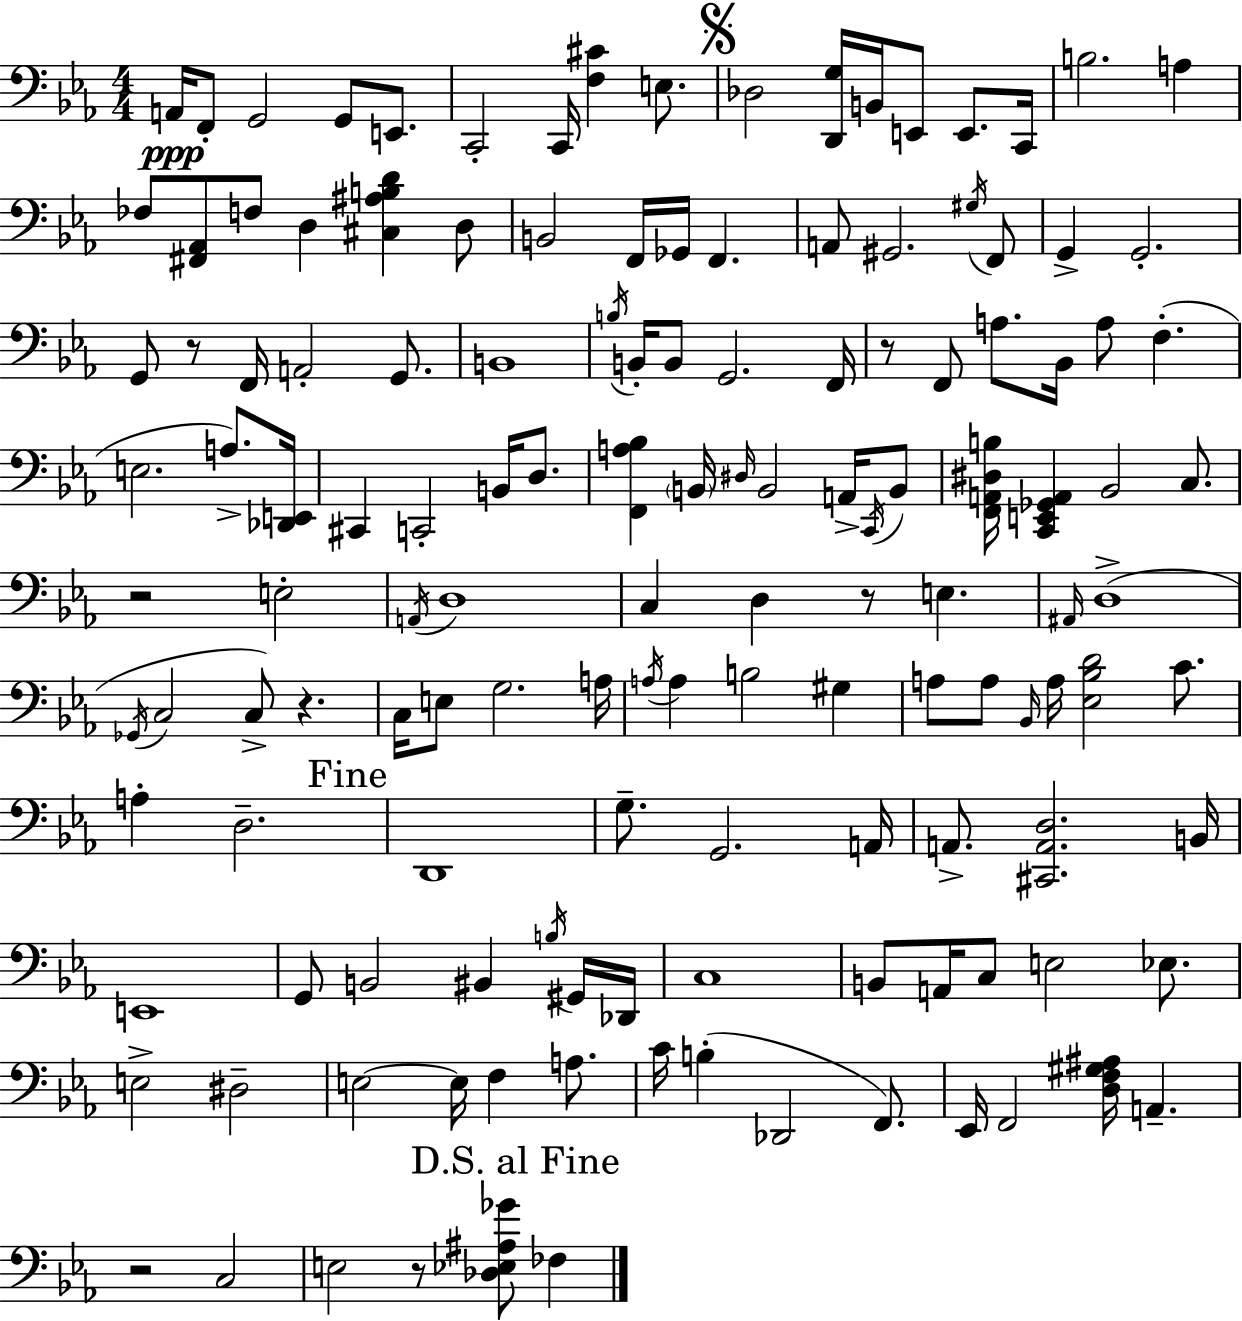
{
  \clef bass
  \numericTimeSignature
  \time 4/4
  \key c \minor
  a,16\ppp f,8-. g,2 g,8 e,8. | c,2-. c,16 <f cis'>4 e8. | \mark \markup { \musicglyph "scripts.segno" } des2 <d, g>16 b,16 e,8 e,8. c,16 | b2. a4 | \break fes8 <fis, aes,>8 f8 d4 <cis ais b d'>4 d8 | b,2 f,16 ges,16 f,4. | a,8 gis,2. \acciaccatura { gis16 } f,8 | g,4-> g,2.-. | \break g,8 r8 f,16 a,2-. g,8. | b,1 | \acciaccatura { b16 } b,16-. b,8 g,2. f,16 | r8 f,8 a8. bes,16 a8 f4.-.( | \break e2. a8.->) <des, e,>16 | cis,4 c,2-. b,16 d8. | <f, a bes>4 \parenthesize b,16 \grace { dis16 } b,2 a,16-> \acciaccatura { c,16 } b,8 | <f, a, dis b>16 <c, e, ges, a,>4 bes,2 c8. | \break r2 e2-. | \acciaccatura { a,16 } d1 | c4 d4 r8 e4. | \grace { ais,16 }( d1-> | \break \acciaccatura { ges,16 } c2 c8->) r4. | c16 e8 g2. a16 | \acciaccatura { a16 } a4 b2 gis4 | a8 a8 \grace { bes,16 } a16 <ees bes d'>2 c'8. | \break a4-. d2.-- | \once \override Score.RehearsalMark.break-visibility = #begin-of-line-invisible \once \override Score.RehearsalMark.self-alignment-X = #RIGHT \mark "Fine" d,1 | g8.-- g,2. a,16 | a,8.-> <cis, a, d>2. b,16 | \break e,1 | g,8 b,2 bis,4 \acciaccatura { b16 } gis,16 des,16 | c1 | b,8 a,16 c8 e2 ees8. | \break e2-> dis2-- | e2~ e16 f4 a8. | c'16 b4-.( des,2 f,8.) | ees,16 f,2 <d f gis ais>16 a,4.-- | \break r2 c2 | e2 r8 <des ees ais ges'>8 fes4 | \once \override Score.RehearsalMark.break-visibility = #begin-of-line-invisible \once \override Score.RehearsalMark.self-alignment-X = #RIGHT \mark "D.S. al Fine" \bar "|."
}